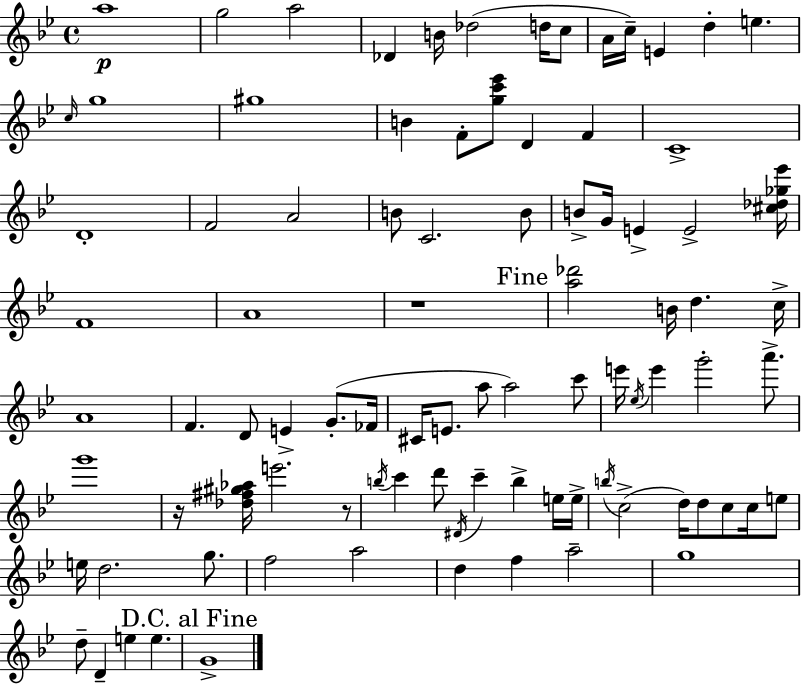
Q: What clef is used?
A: treble